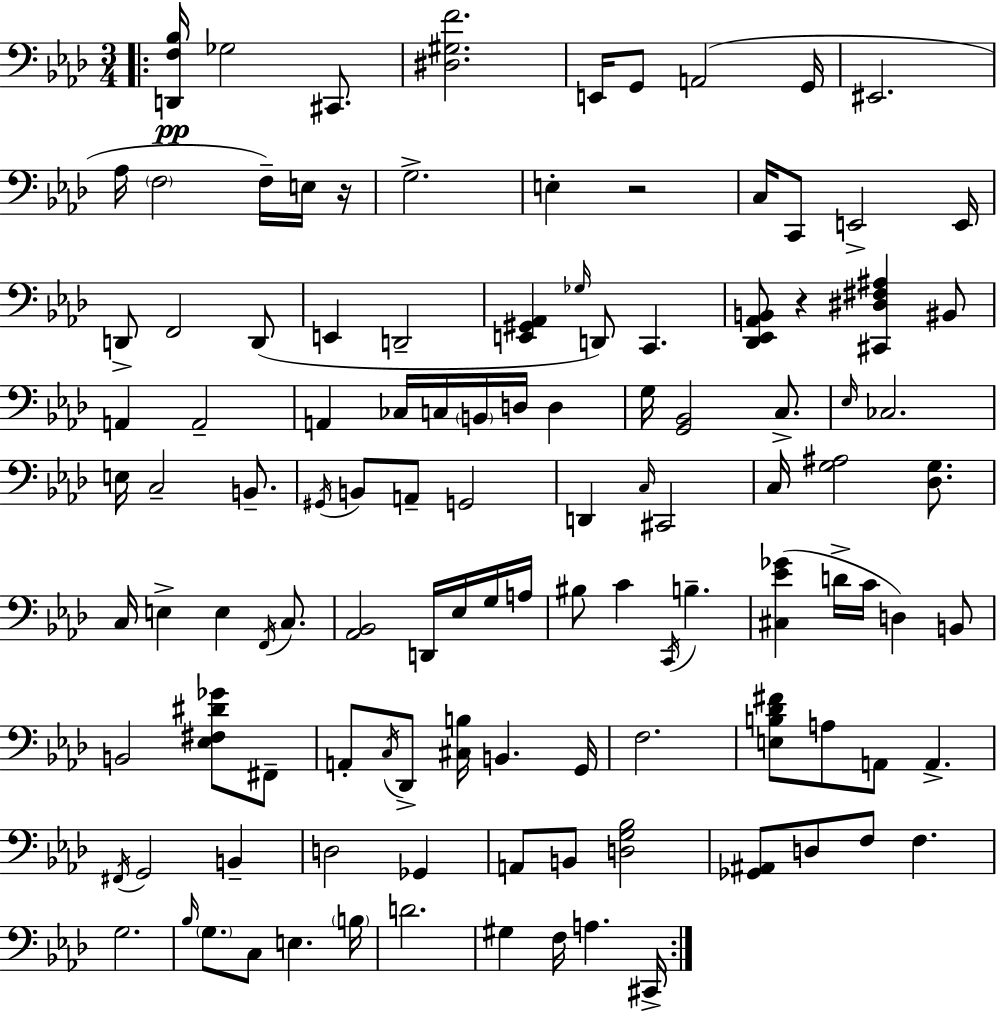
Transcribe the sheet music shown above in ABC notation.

X:1
T:
M:3/4
L:1/8
K:Ab clef=bass
|: !pp![=D,,F,B,]/2 _G,4 ^C,,3/2 | [^D,^G,F]6 | =E,,/2 G,, (=A,,4 G,,/2 | ^E,,6 |
A,/2 F,4 !tenuto!F,/2) =E,/2 z/2 | !accent!G,6 | .=E,2 z4 | C,/2 C,, !accent!=E,,4 =E,,/2 |
!accent!=D,, F,,4 (=D,, | =E,,2 !tenuto!=D,,4 | [=E,,^G,,A,,]2 {_G,/2} =D,,) C,,3 | [D,,E,,A,,=B,,] z2 [^C,,^D,^F,^A,]2 ^B,, |
=A,,2 !tenuto!=A,,4 | =A,,2 _C,/2 =C,/2 =B,,/2 =D,/2 =D,2 | G,/2 [G,,B,,]4 !accent!C,3/2 | {E,/2} _C,6 |
=E,/2 !tenuto!C,4 !tenuto!=B,,3/2 | {/^G,,/2} =B,, !tenuto!=A,, =G,,4 | =D,,2 {C,/2} ^C,,4 | C,/2 [G,^A,]4 [D,G,]3/2 |
C,/2 !accent!=E,2 =E,2 {/F,,/2} C,3/2 | [A,,B,,]4 =D,,/2 E,/2 G,/2 =A,/2 | ^B, C2 {/C,,/2} !tenuto!=B,3 | ([^C,E_G]2 !accent!=D/2 =C/2 =D,2) =B,, |
=B,,4 [E,^F,^D_G] !tenuto!^F,, | .=A,, {/C,/2} !accent!D,, [^C,=B,]/2 =B,,3 G,,/2 | F,6 | [=E,=B,D^F] =A, =A,, !accent!=A,,3 |
{/^F,,/2} G,,4 !tenuto!=B,,2 | =D,4 _G,,2 | =A,, =B,, [=D,G,_B,]4 | [_G,,^A,,] =D, F, F,3 |
G,6 | {B,/2} G,3/2 C, =E,3 =B,/2 | =D6 | ^G,2 F,/2 =A,3 !accent!^C,,/2 :|